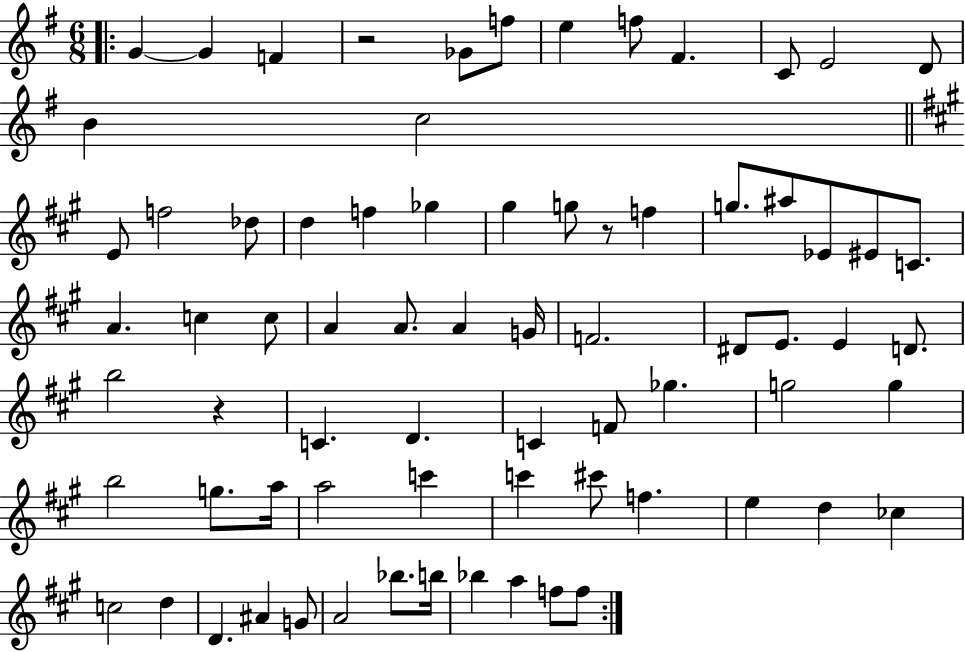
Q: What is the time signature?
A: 6/8